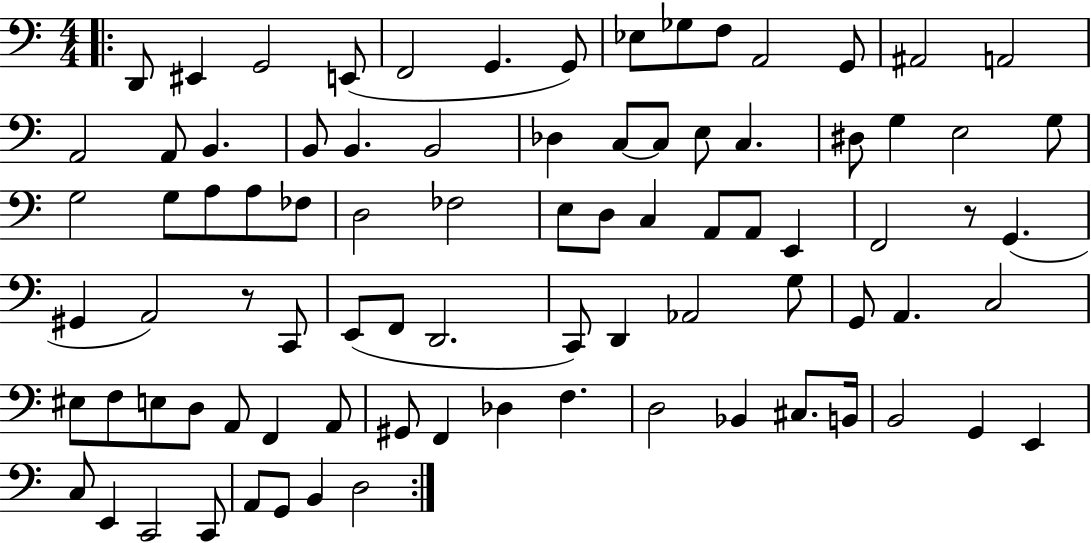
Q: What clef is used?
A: bass